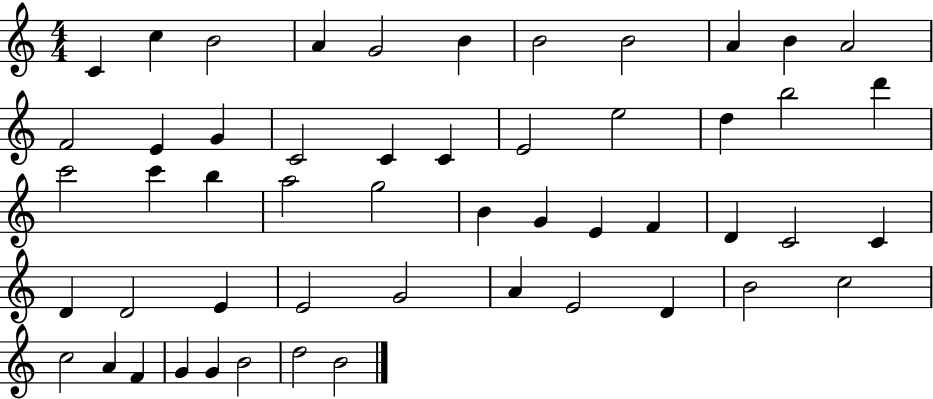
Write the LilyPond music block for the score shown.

{
  \clef treble
  \numericTimeSignature
  \time 4/4
  \key c \major
  c'4 c''4 b'2 | a'4 g'2 b'4 | b'2 b'2 | a'4 b'4 a'2 | \break f'2 e'4 g'4 | c'2 c'4 c'4 | e'2 e''2 | d''4 b''2 d'''4 | \break c'''2 c'''4 b''4 | a''2 g''2 | b'4 g'4 e'4 f'4 | d'4 c'2 c'4 | \break d'4 d'2 e'4 | e'2 g'2 | a'4 e'2 d'4 | b'2 c''2 | \break c''2 a'4 f'4 | g'4 g'4 b'2 | d''2 b'2 | \bar "|."
}